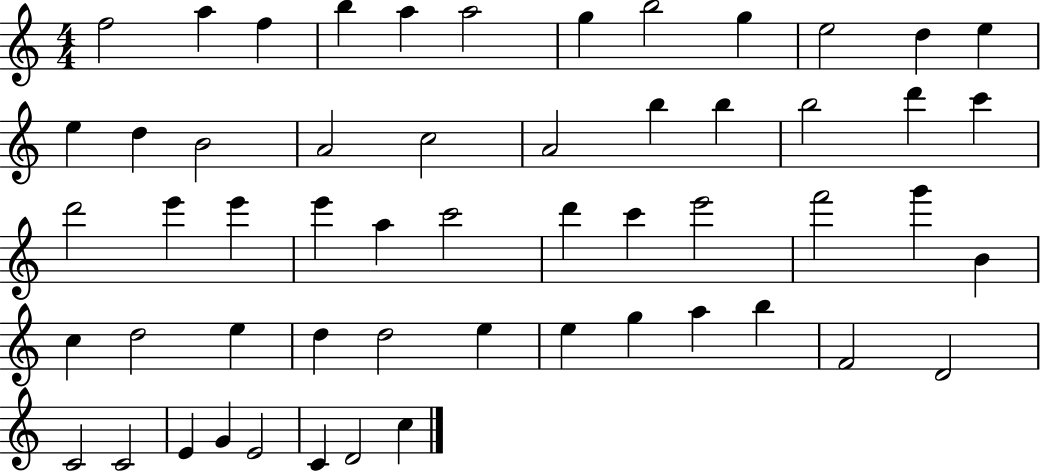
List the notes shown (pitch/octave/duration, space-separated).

F5/h A5/q F5/q B5/q A5/q A5/h G5/q B5/h G5/q E5/h D5/q E5/q E5/q D5/q B4/h A4/h C5/h A4/h B5/q B5/q B5/h D6/q C6/q D6/h E6/q E6/q E6/q A5/q C6/h D6/q C6/q E6/h F6/h G6/q B4/q C5/q D5/h E5/q D5/q D5/h E5/q E5/q G5/q A5/q B5/q F4/h D4/h C4/h C4/h E4/q G4/q E4/h C4/q D4/h C5/q